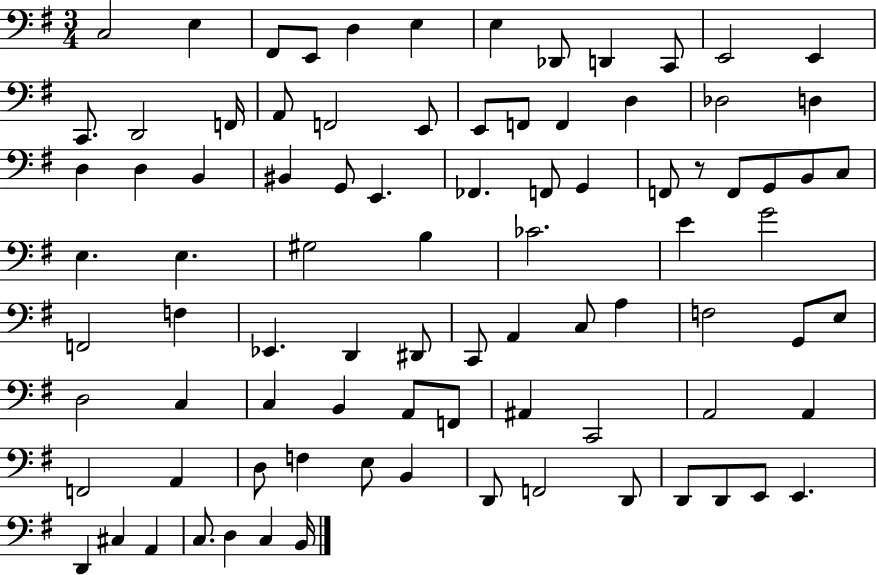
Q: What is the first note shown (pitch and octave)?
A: C3